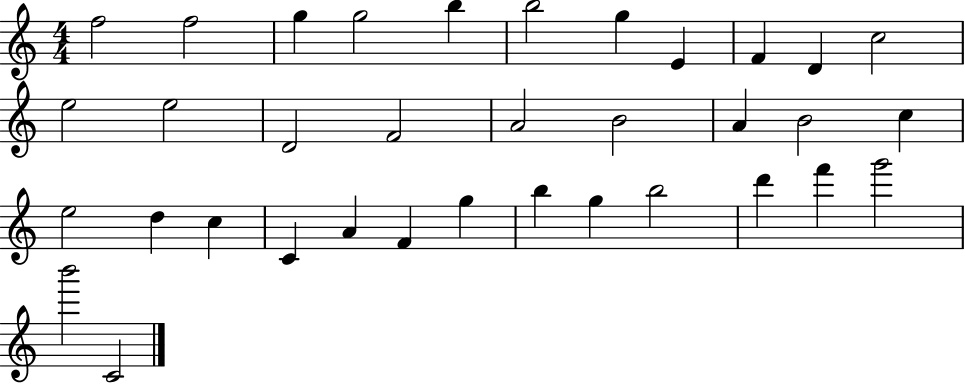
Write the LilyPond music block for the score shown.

{
  \clef treble
  \numericTimeSignature
  \time 4/4
  \key c \major
  f''2 f''2 | g''4 g''2 b''4 | b''2 g''4 e'4 | f'4 d'4 c''2 | \break e''2 e''2 | d'2 f'2 | a'2 b'2 | a'4 b'2 c''4 | \break e''2 d''4 c''4 | c'4 a'4 f'4 g''4 | b''4 g''4 b''2 | d'''4 f'''4 g'''2 | \break b'''2 c'2 | \bar "|."
}